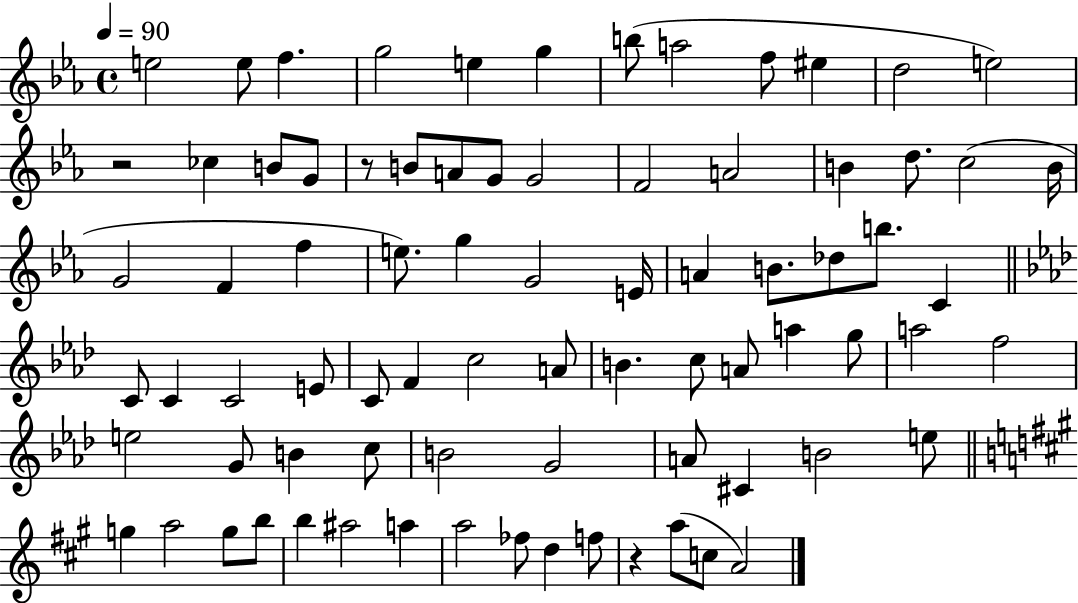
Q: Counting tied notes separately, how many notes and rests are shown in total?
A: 79